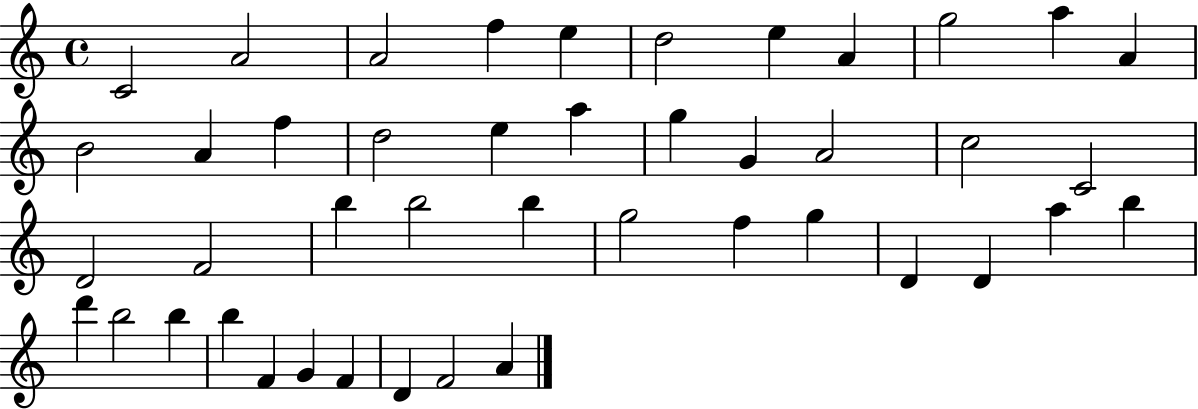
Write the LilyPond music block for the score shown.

{
  \clef treble
  \time 4/4
  \defaultTimeSignature
  \key c \major
  c'2 a'2 | a'2 f''4 e''4 | d''2 e''4 a'4 | g''2 a''4 a'4 | \break b'2 a'4 f''4 | d''2 e''4 a''4 | g''4 g'4 a'2 | c''2 c'2 | \break d'2 f'2 | b''4 b''2 b''4 | g''2 f''4 g''4 | d'4 d'4 a''4 b''4 | \break d'''4 b''2 b''4 | b''4 f'4 g'4 f'4 | d'4 f'2 a'4 | \bar "|."
}